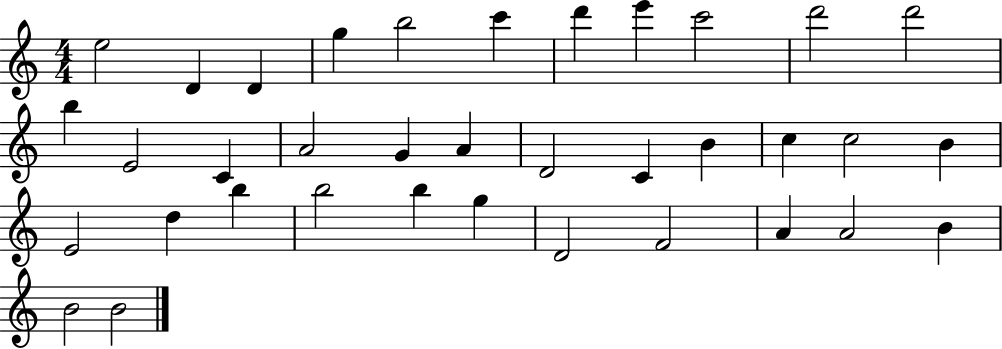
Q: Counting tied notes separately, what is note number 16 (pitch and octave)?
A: G4